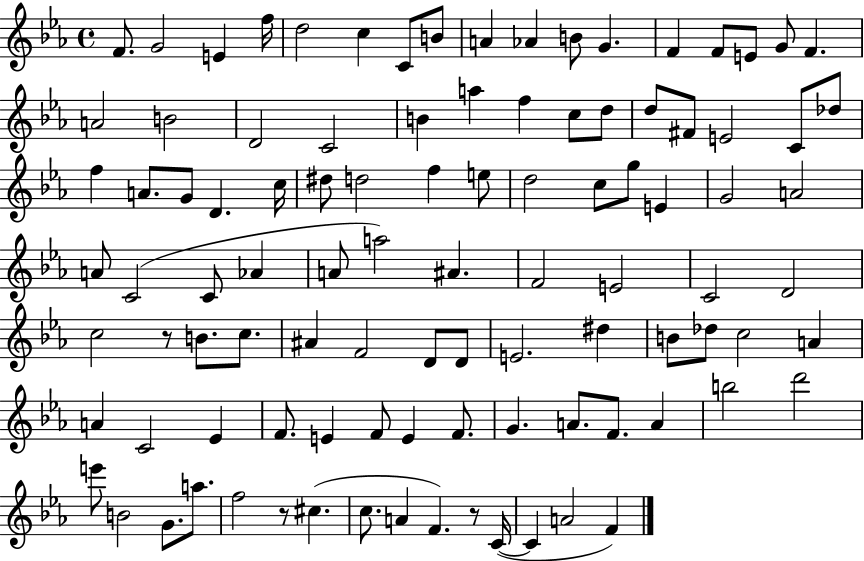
X:1
T:
M:C
L:1/8
K:Eb
F3/2 G4 =E2 f/2 | d4 c2 C =B | =A2 _A2 =B G3 | F2 F =E G F3 |
=A4 =B4 | D4 C4 | =B2 =a2 f2 c d | d ^F =E4 C _d |
f2 =A3/2 G D3 c/2 | ^d =d4 f2 =e | d4 c g =E2 | G4 =A4 |
=A (C4 C _A2 | =A =a4) ^A3 | F4 =E4 | C4 D4 |
c4 z =B3/2 c3/2 | ^A2 F4 D D | =E6 ^d2 | =B _d c4 =A2 |
=A2 C4 E2 | F3/2 =E2 F =E2 F3/2 | G3 =A3/2 F3/2 =A2 | =b4 d'4 |
=e' =B4 G3/2 =a3/2 | f4 z (^c3 | c3/2 =A2 F3) z (C/2- | C2 =A4 F2) |]